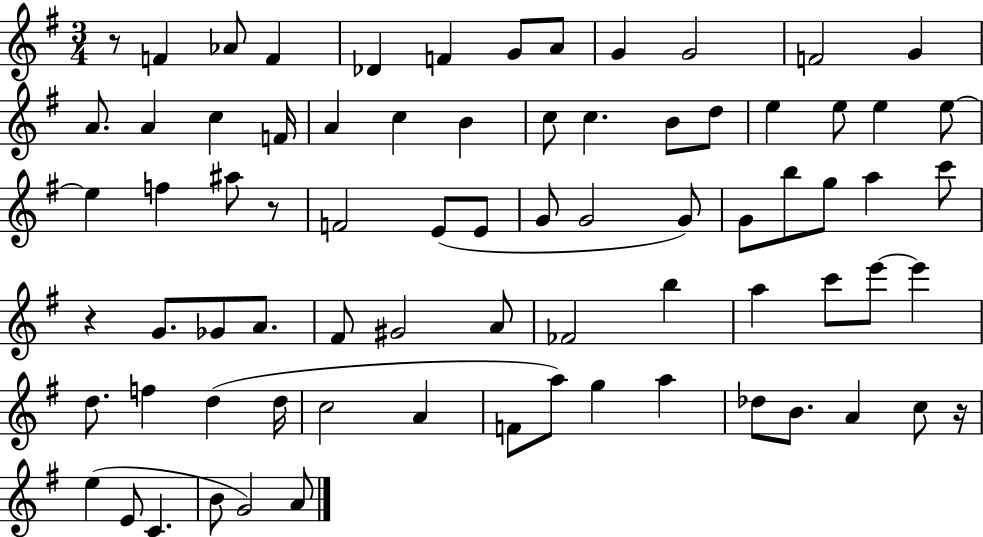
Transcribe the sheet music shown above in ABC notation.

X:1
T:
M:3/4
L:1/8
K:G
z =F2 _A =F2 | _D2 =F2 G A | G2 G4 | =F4 G2 |
A3/2 A2 c2 =F/2 | A2 c2 B2 | c c3 B d | e2 e e2 e- |
e2 =f2 ^a z | =F4 (E E | G G4 G) | G b g a2 c' |
z2 G3/2 _G A3/2 | F ^G4 A | _F4 b2 | a2 c' e'- e'2 |
d3/2 =f2 (d2 d/2 | c4 A2 | =F a) g2 a2 | _d B3/2 A2 c z/2 |
(e2 E C3 | B G4) A |]